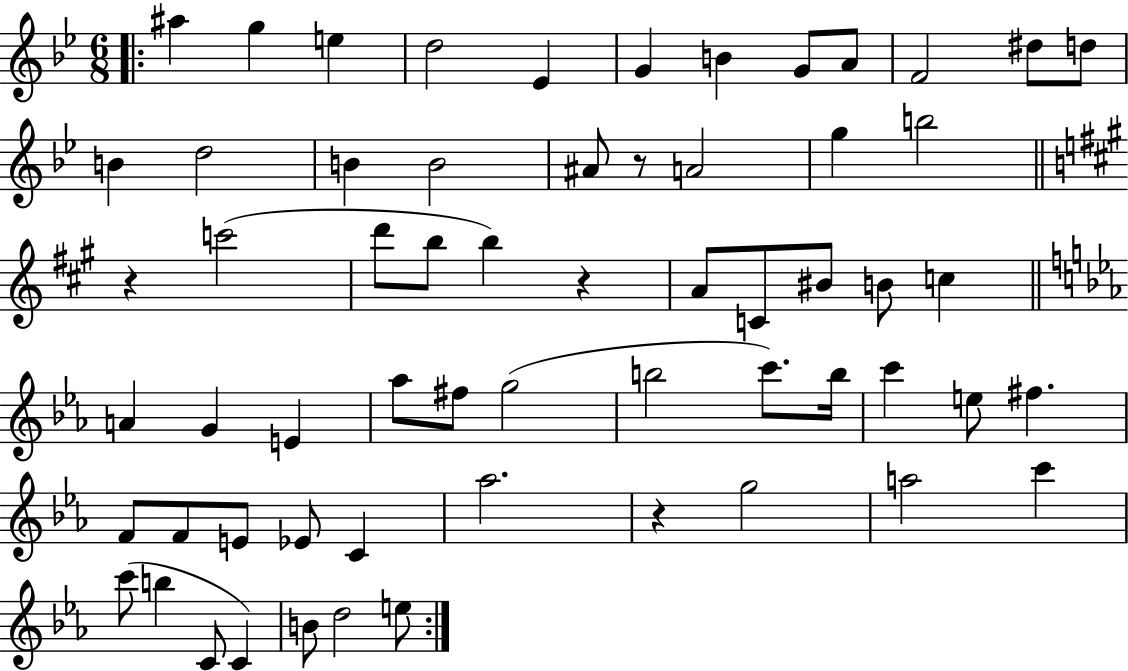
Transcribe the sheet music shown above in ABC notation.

X:1
T:
M:6/8
L:1/8
K:Bb
|: ^a2 g2 =e2 | d4 E2 | G2 =B2 G A | F4 ^d =d |
=B2 d4 | =B2 =B4 | ^A z =A4 | g2 =b4 ||
K:A
z2 (=c'4 | d' b b2) z2 | A =C ^B =B =c2 ||
K:Eb
=A2 G2 =E2 | a ^f (g4 | =b4 c'3/2) =b/2 | c'2 =e ^f3 |
F F =E _E C2 | a6 | z2 g4 | =a4 c'2 |
(c' =b2 C C2) | =B d4 =e :|